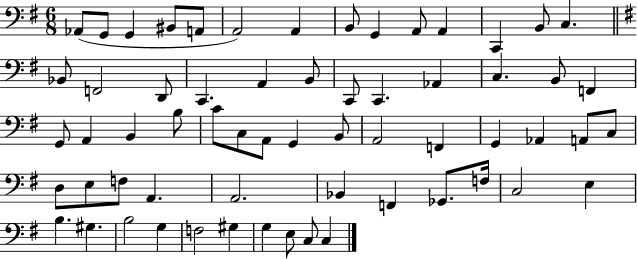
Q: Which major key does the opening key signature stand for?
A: G major